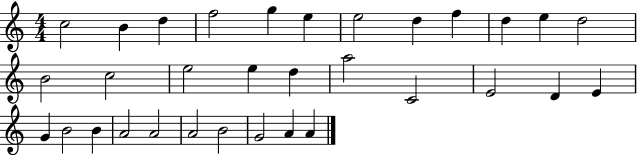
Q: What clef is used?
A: treble